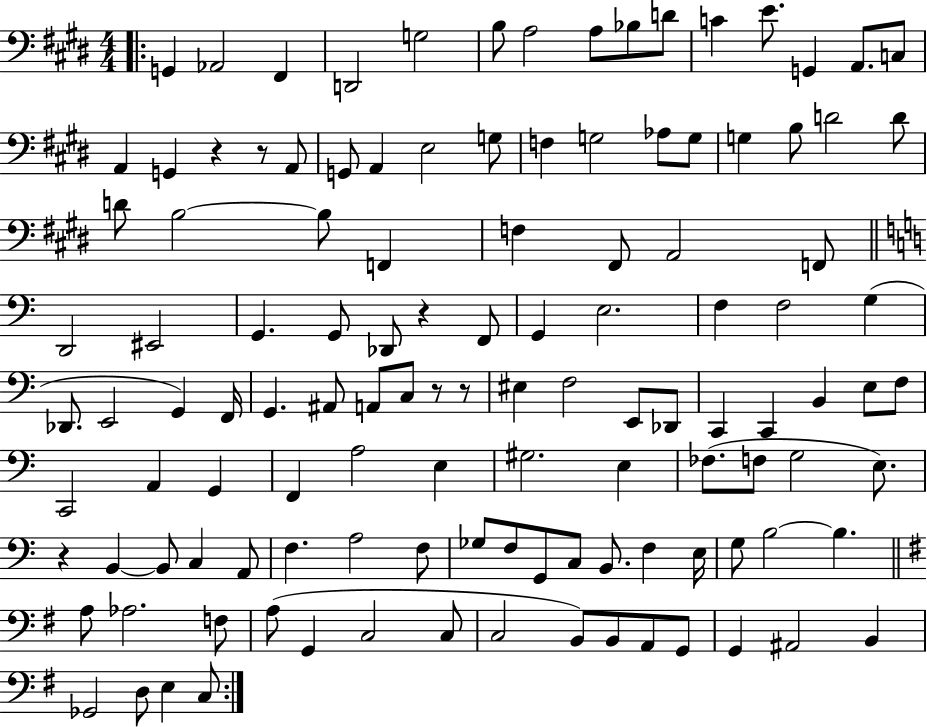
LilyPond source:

{
  \clef bass
  \numericTimeSignature
  \time 4/4
  \key e \major
  \repeat volta 2 { \bar ".|:" g,4 aes,2 fis,4 | d,2 g2 | b8 a2 a8 bes8 d'8 | c'4 e'8. g,4 a,8. c8 | \break a,4 g,4 r4 r8 a,8 | g,8 a,4 e2 g8 | f4 g2 aes8 g8 | g4 b8 d'2 d'8 | \break d'8 b2~ b8 f,4 | f4 fis,8 a,2 f,8 | \bar "||" \break \key c \major d,2 eis,2 | g,4. g,8 des,8 r4 f,8 | g,4 e2. | f4 f2 g4( | \break des,8. e,2 g,4) f,16 | g,4. ais,8 a,8 c8 r8 r8 | eis4 f2 e,8 des,8 | c,4 c,4 b,4 e8 f8 | \break c,2 a,4 g,4 | f,4 a2 e4 | gis2. e4 | fes8.( f8 g2 e8.) | \break r4 b,4~ b,8 c4 a,8 | f4. a2 f8 | ges8 f8 g,8 c8 b,8. f4 e16 | g8 b2~ b4. | \break \bar "||" \break \key e \minor a8 aes2. f8 | a8( g,4 c2 c8 | c2 b,8) b,8 a,8 g,8 | g,4 ais,2 b,4 | \break ges,2 d8 e4 c8 | }
}